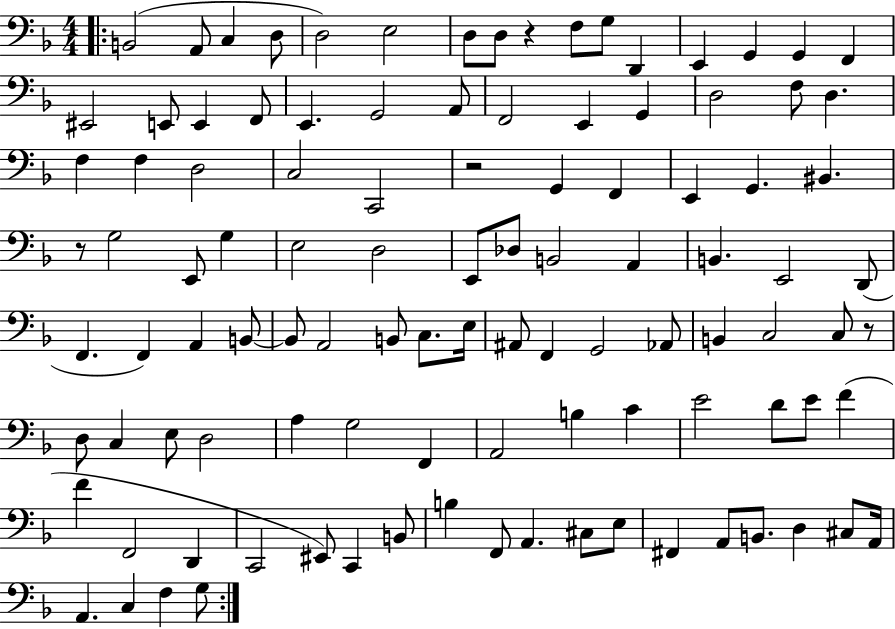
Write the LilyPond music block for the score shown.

{
  \clef bass
  \numericTimeSignature
  \time 4/4
  \key f \major
  \repeat volta 2 { \bar ".|:" b,2( a,8 c4 d8 | d2) e2 | d8 d8 r4 f8 g8 d,4 | e,4 g,4 g,4 f,4 | \break eis,2 e,8 e,4 f,8 | e,4. g,2 a,8 | f,2 e,4 g,4 | d2 f8 d4. | \break f4 f4 d2 | c2 c,2 | r2 g,4 f,4 | e,4 g,4. bis,4. | \break r8 g2 e,8 g4 | e2 d2 | e,8 des8 b,2 a,4 | b,4. e,2 d,8( | \break f,4. f,4) a,4 b,8~ | b,8 a,2 b,8 c8. e16 | ais,8 f,4 g,2 aes,8 | b,4 c2 c8 r8 | \break d8 c4 e8 d2 | a4 g2 f,4 | a,2 b4 c'4 | e'2 d'8 e'8 f'4( | \break f'4 f,2 d,4 | c,2 eis,8) c,4 b,8 | b4 f,8 a,4. cis8 e8 | fis,4 a,8 b,8. d4 cis8 a,16 | \break a,4. c4 f4 g8 | }
}